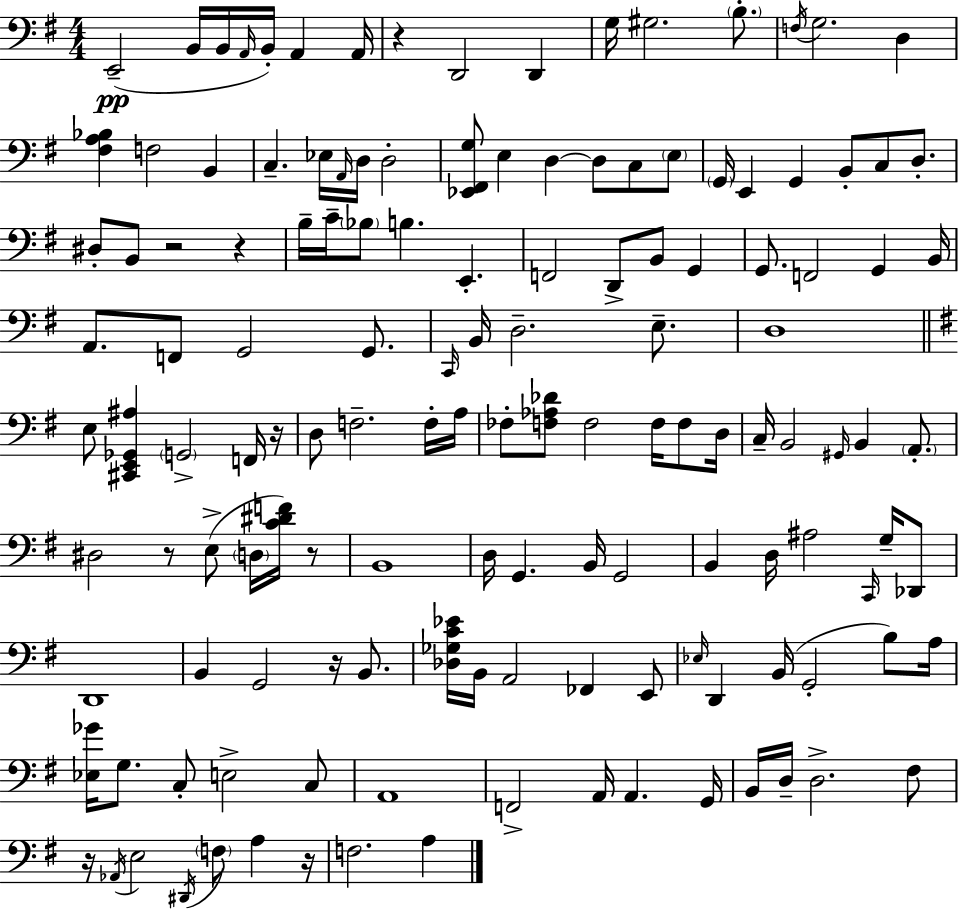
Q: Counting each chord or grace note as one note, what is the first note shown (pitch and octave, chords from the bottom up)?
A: E2